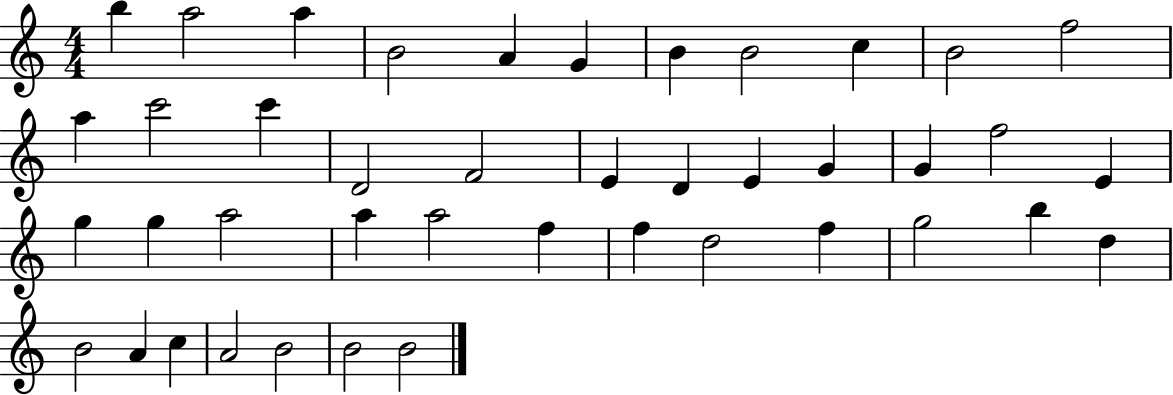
{
  \clef treble
  \numericTimeSignature
  \time 4/4
  \key c \major
  b''4 a''2 a''4 | b'2 a'4 g'4 | b'4 b'2 c''4 | b'2 f''2 | \break a''4 c'''2 c'''4 | d'2 f'2 | e'4 d'4 e'4 g'4 | g'4 f''2 e'4 | \break g''4 g''4 a''2 | a''4 a''2 f''4 | f''4 d''2 f''4 | g''2 b''4 d''4 | \break b'2 a'4 c''4 | a'2 b'2 | b'2 b'2 | \bar "|."
}